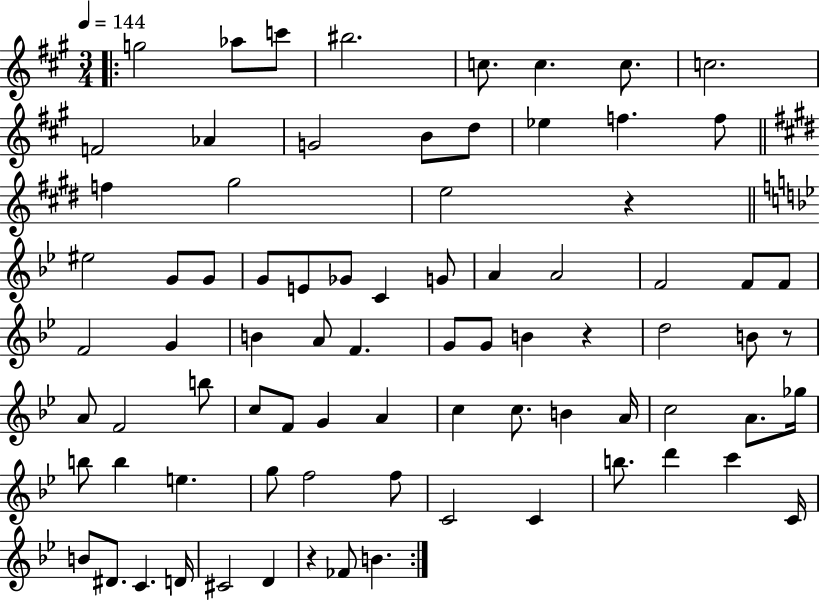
G5/h Ab5/e C6/e B#5/h. C5/e. C5/q. C5/e. C5/h. F4/h Ab4/q G4/h B4/e D5/e Eb5/q F5/q. F5/e F5/q G#5/h E5/h R/q E#5/h G4/e G4/e G4/e E4/e Gb4/e C4/q G4/e A4/q A4/h F4/h F4/e F4/e F4/h G4/q B4/q A4/e F4/q. G4/e G4/e B4/q R/q D5/h B4/e R/e A4/e F4/h B5/e C5/e F4/e G4/q A4/q C5/q C5/e. B4/q A4/s C5/h A4/e. Gb5/s B5/e B5/q E5/q. G5/e F5/h F5/e C4/h C4/q B5/e. D6/q C6/q C4/s B4/e D#4/e. C4/q. D4/s C#4/h D4/q R/q Fb4/e B4/q.